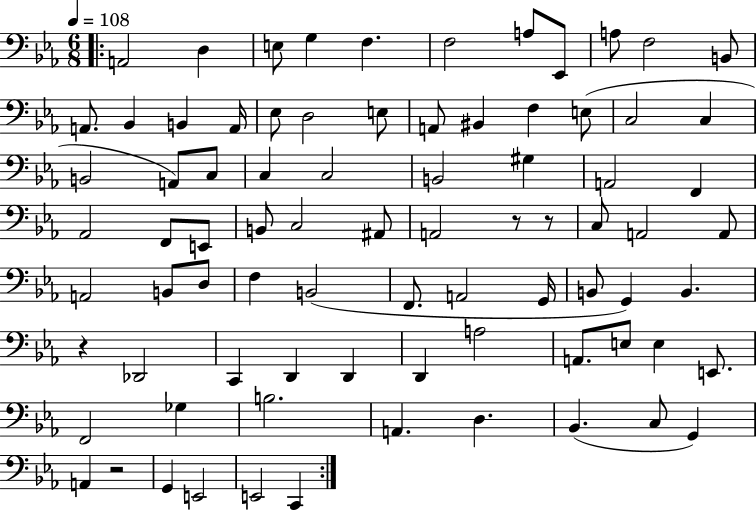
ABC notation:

X:1
T:
M:6/8
L:1/8
Q:1/4=108
K:Eb clef=bass
|: =A,,4 D,2 | =E, G,2 F,3 | F,4 =A, E,, | =A, F,4 =B,, |
=A,,3/2 B,,2 =B,,2 =A,,/2 | E, D,4 =E, | =A,, ^B,,2 F,2 (=E, | C,4 C,2 |
=B,,4 =A,,) C, | C,2 C,4 | =B,,4 ^G,2 | =A,,4 F,,2 |
A,,4 F,, =E,, | =B,, C,4 ^A,, | =A,,4 z z | C, =A,,4 =A,, |
=A,,4 =B,, D, | F,2 (=B,,4 | F,,3/2 =A,,4 G,,/2 | =B,, G,,2) =B,,3 |
z2 _D,,4 | C,,2 D,,2 D,,2 | D,,2 =A,4 | =A,,3/2 =E, =E,2 =E,,3/2 |
F,,4 _G,2 | =B,6 | =A,,3 D,3 | (B,,3 C, G,,2) |
=A,,2 z4 | G,,2 =E,,4 | =E,,4 C,,2 :|